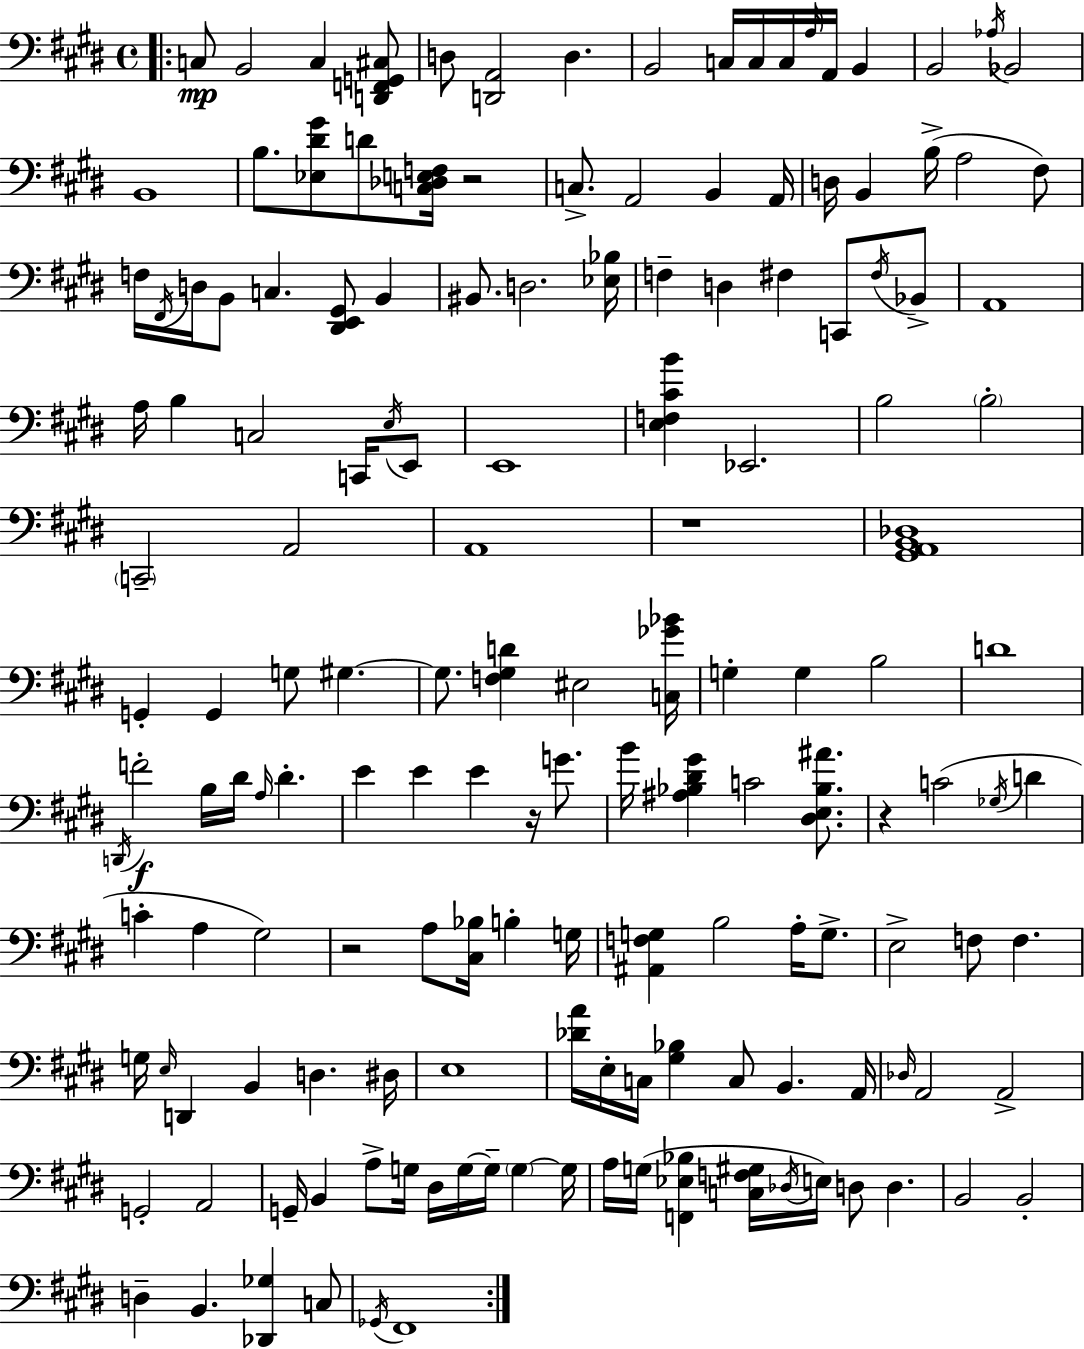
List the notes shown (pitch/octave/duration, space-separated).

C3/e B2/h C3/q [D2,F2,G2,C#3]/e D3/e [D2,A2]/h D3/q. B2/h C3/s C3/s C3/s {A3/s} A2/s B2/q B2/h {Ab3/s} Bb2/h B2/w B3/e. [Eb3,D#4,G#4]/e D4/e [C3,Db3,E3,F3]/s R/h C3/e. A2/h B2/q A2/s D3/s B2/q B3/s A3/h F#3/e F3/s {F#2/s} D3/s B2/e C3/q. [D#2,E2,G#2]/e B2/q B#2/e. D3/h. [Eb3,Bb3]/s F3/q D3/q F#3/q C2/e {F#3/s} Bb2/e A2/w A3/s B3/q C3/h C2/s {E3/s} E2/e E2/w [E3,F3,C#4,B4]/q Eb2/h. B3/h B3/h C2/h A2/h A2/w R/w [G#2,A2,B2,Db3]/w G2/q G2/q G3/e G#3/q. G#3/e. [F3,G#3,D4]/q E#3/h [C3,Gb4,Bb4]/s G3/q G3/q B3/h D4/w {D2/s} F4/h B3/s D#4/s {A3/s} D#4/q. E4/q E4/q E4/q R/s G4/e. B4/s [A#3,Bb3,D#4,G#4]/q C4/h [D#3,E3,Bb3,A#4]/e. R/q C4/h {Gb3/s} D4/q C4/q A3/q G#3/h R/h A3/e [C#3,Bb3]/s B3/q G3/s [A#2,F3,G3]/q B3/h A3/s G3/e. E3/h F3/e F3/q. G3/s {E3/s} D2/q B2/q D3/q. D#3/s E3/w [Db4,A4]/s E3/s C3/s [G#3,Bb3]/q C3/e B2/q. A2/s {Db3/s} A2/h A2/h G2/h A2/h G2/s B2/q A3/e G3/s D#3/s G3/s G3/s G3/q G3/s A3/s G3/s [F2,Eb3,Bb3]/q [C3,F3,G#3]/s {Db3/s} E3/s D3/e D3/q. B2/h B2/h D3/q B2/q. [Db2,Gb3]/q C3/e {Gb2/s} F#2/w